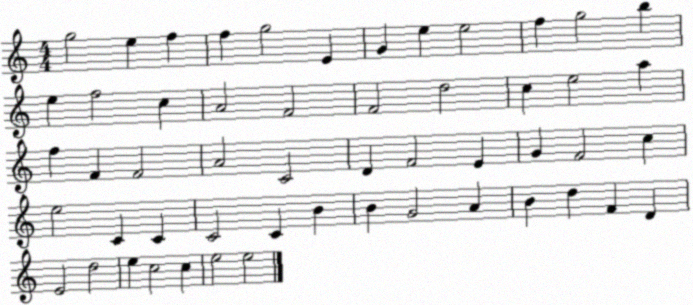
X:1
T:
M:4/4
L:1/8
K:C
g4 e2 f2 | f2 g4 E2 | G2 e2 e4 | f2 g4 b2 |
e2 f4 c2 | A4 F4 | F4 d4 | c2 e4 a2 |
f2 F2 F4 | A4 C4 | D2 F4 E2 | G2 F4 c2 |
e4 C2 C2 | C4 C2 B2 | B2 G4 A2 | B2 d2 F2 D2 |
E4 d4 | e2 c4 c2 | e4 e4 |]